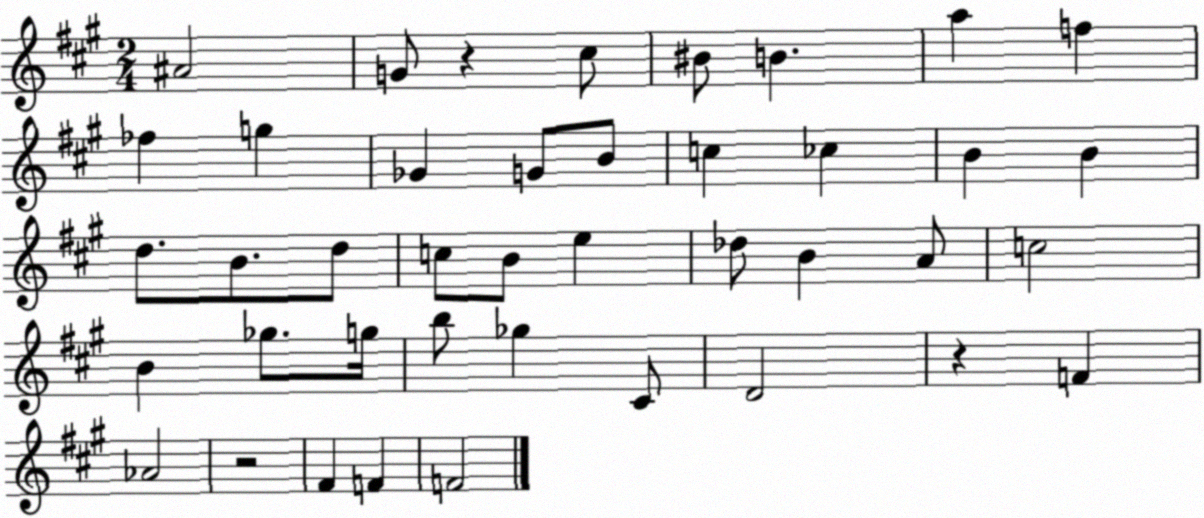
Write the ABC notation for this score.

X:1
T:
M:2/4
L:1/8
K:A
^A4 | =G z2 c | ^B =B3 | a2 =f2 |
_f2 =g2 | _G2 =G B | =c2 _c2 | B2 B2 |
d3/2 B3/2 d | =c B e2 | _d B2 A | =c4 |
B2 _g3/2 =g/2 | b _g2 C | D4 | z2 =F2 |
_A4 | z4 | F2 =F2 | =F4 |]